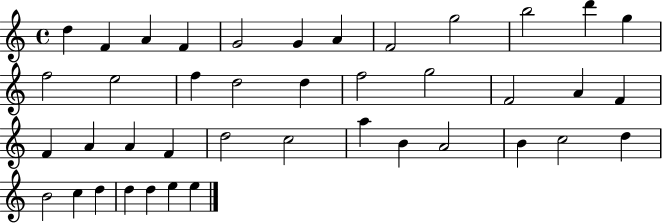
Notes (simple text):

D5/q F4/q A4/q F4/q G4/h G4/q A4/q F4/h G5/h B5/h D6/q G5/q F5/h E5/h F5/q D5/h D5/q F5/h G5/h F4/h A4/q F4/q F4/q A4/q A4/q F4/q D5/h C5/h A5/q B4/q A4/h B4/q C5/h D5/q B4/h C5/q D5/q D5/q D5/q E5/q E5/q